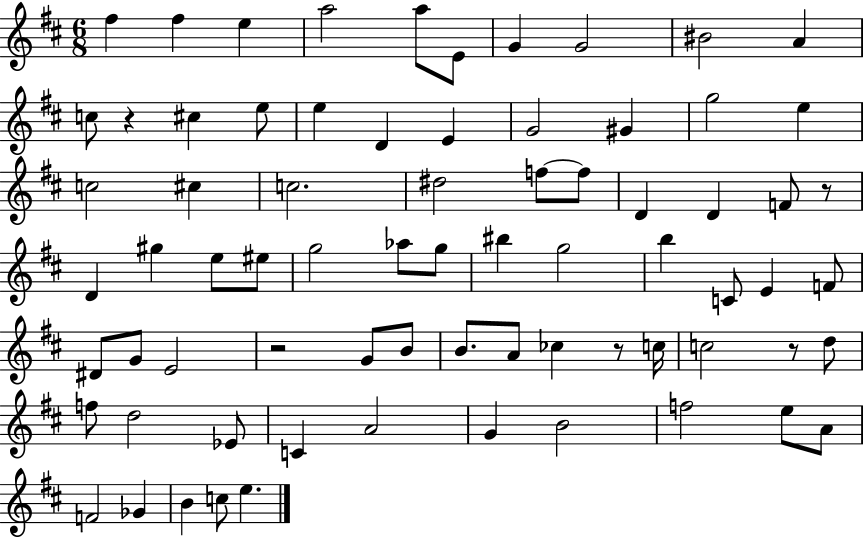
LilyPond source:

{
  \clef treble
  \numericTimeSignature
  \time 6/8
  \key d \major
  fis''4 fis''4 e''4 | a''2 a''8 e'8 | g'4 g'2 | bis'2 a'4 | \break c''8 r4 cis''4 e''8 | e''4 d'4 e'4 | g'2 gis'4 | g''2 e''4 | \break c''2 cis''4 | c''2. | dis''2 f''8~ f''8 | d'4 d'4 f'8 r8 | \break d'4 gis''4 e''8 eis''8 | g''2 aes''8 g''8 | bis''4 g''2 | b''4 c'8 e'4 f'8 | \break dis'8 g'8 e'2 | r2 g'8 b'8 | b'8. a'8 ces''4 r8 c''16 | c''2 r8 d''8 | \break f''8 d''2 ees'8 | c'4 a'2 | g'4 b'2 | f''2 e''8 a'8 | \break f'2 ges'4 | b'4 c''8 e''4. | \bar "|."
}